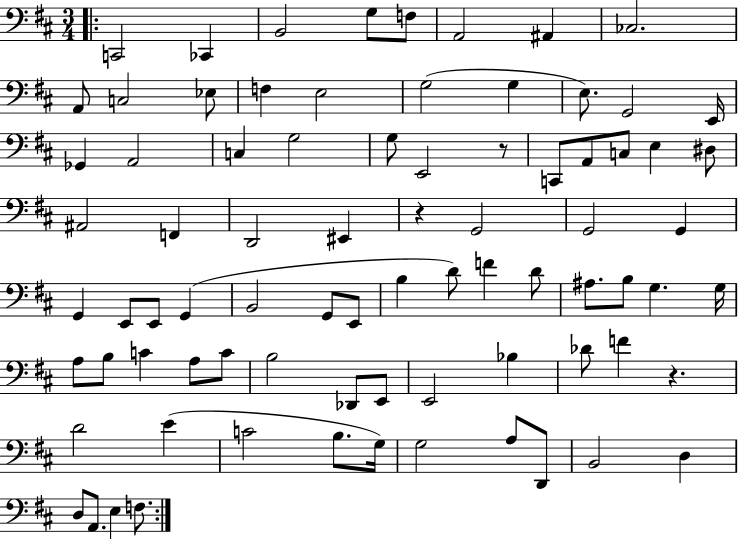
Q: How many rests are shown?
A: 3